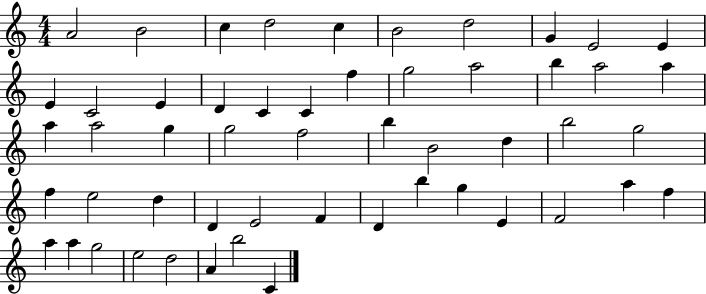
A4/h B4/h C5/q D5/h C5/q B4/h D5/h G4/q E4/h E4/q E4/q C4/h E4/q D4/q C4/q C4/q F5/q G5/h A5/h B5/q A5/h A5/q A5/q A5/h G5/q G5/h F5/h B5/q B4/h D5/q B5/h G5/h F5/q E5/h D5/q D4/q E4/h F4/q D4/q B5/q G5/q E4/q F4/h A5/q F5/q A5/q A5/q G5/h E5/h D5/h A4/q B5/h C4/q